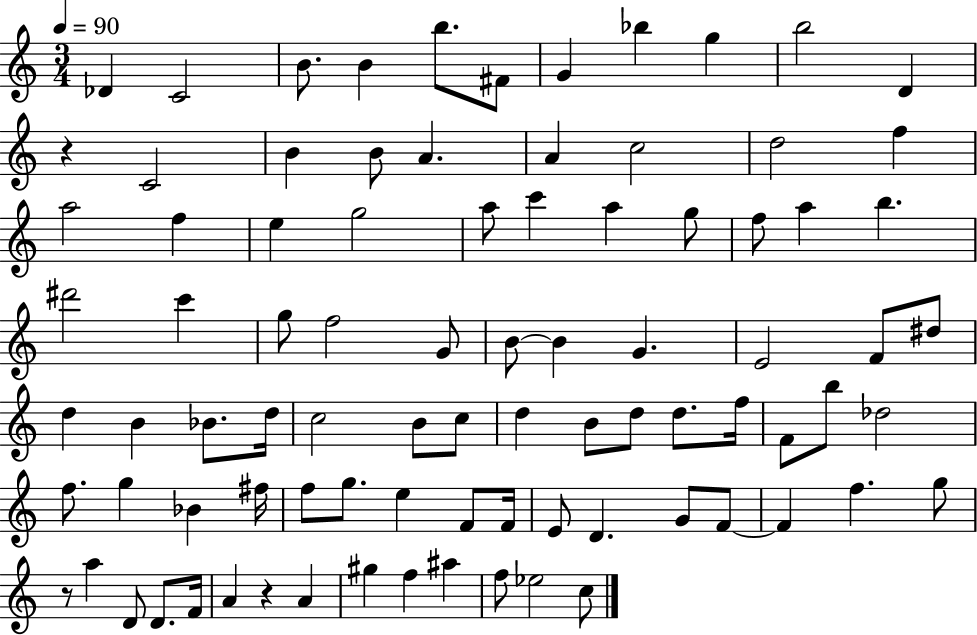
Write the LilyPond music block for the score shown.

{
  \clef treble
  \numericTimeSignature
  \time 3/4
  \key c \major
  \tempo 4 = 90
  des'4 c'2 | b'8. b'4 b''8. fis'8 | g'4 bes''4 g''4 | b''2 d'4 | \break r4 c'2 | b'4 b'8 a'4. | a'4 c''2 | d''2 f''4 | \break a''2 f''4 | e''4 g''2 | a''8 c'''4 a''4 g''8 | f''8 a''4 b''4. | \break dis'''2 c'''4 | g''8 f''2 g'8 | b'8~ b'4 g'4. | e'2 f'8 dis''8 | \break d''4 b'4 bes'8. d''16 | c''2 b'8 c''8 | d''4 b'8 d''8 d''8. f''16 | f'8 b''8 des''2 | \break f''8. g''4 bes'4 fis''16 | f''8 g''8. e''4 f'8 f'16 | e'8 d'4. g'8 f'8~ | f'4 f''4. g''8 | \break r8 a''4 d'8 d'8. f'16 | a'4 r4 a'4 | gis''4 f''4 ais''4 | f''8 ees''2 c''8 | \break \bar "|."
}